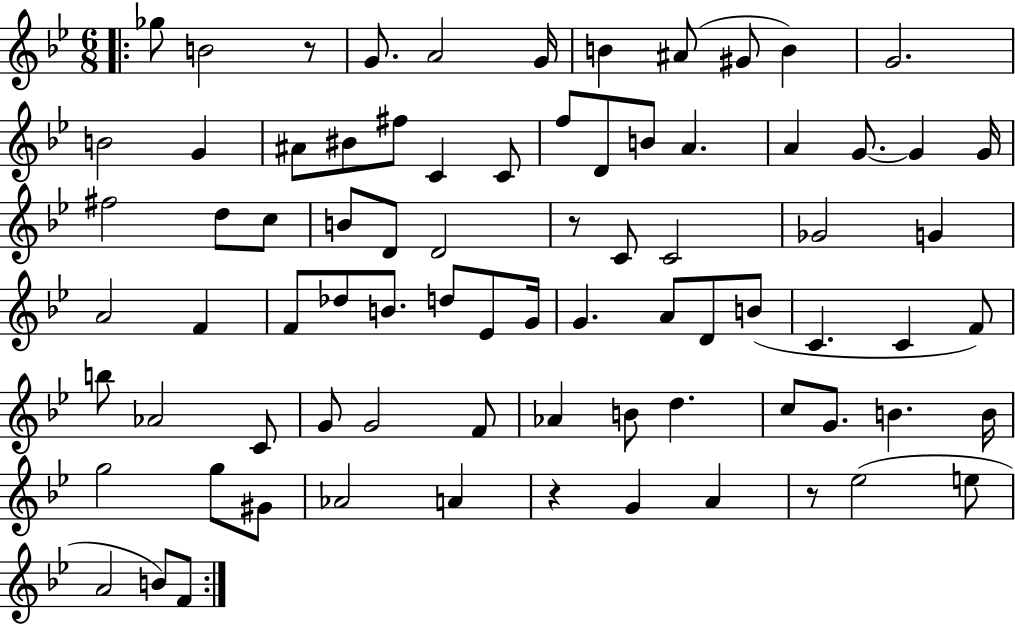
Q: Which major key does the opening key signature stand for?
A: Bb major